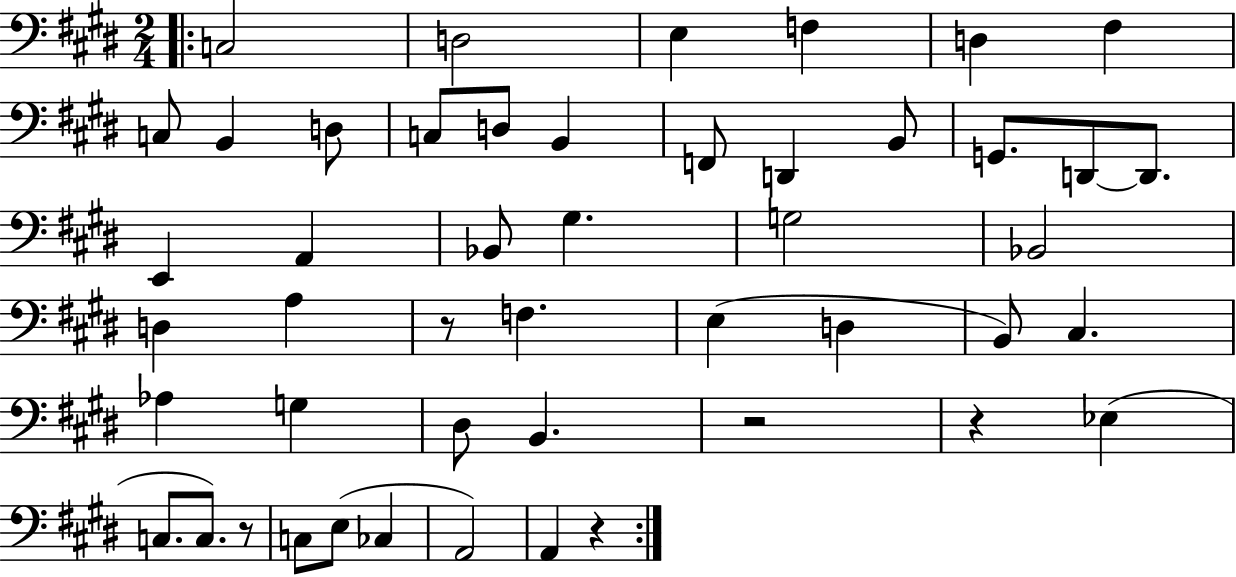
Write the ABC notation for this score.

X:1
T:
M:2/4
L:1/8
K:E clef=bass
|: =C,4 | =D,4 | E,2 =F,2 | =D,2 F,2 |
=C, B,,2 =D, | =C, =D, B,,2 | =F,, =D,,2 B,, | =G,,3/2 =D,,- =D,,3/2 |
E,,2 A,,2 | _B,, G,3 | =G,4 | _B,,4 |
=D,2 A,2 | z =F,3 | (E,2 =D,2 | B,,) C,3 |
_A,2 =G,2 | D, B,,3 | z4 | z2 (_E,2 |
=C,3/2 =C,3/2) z | =C, (E, _C,2 | A,,4) | A,,2 z2 :|